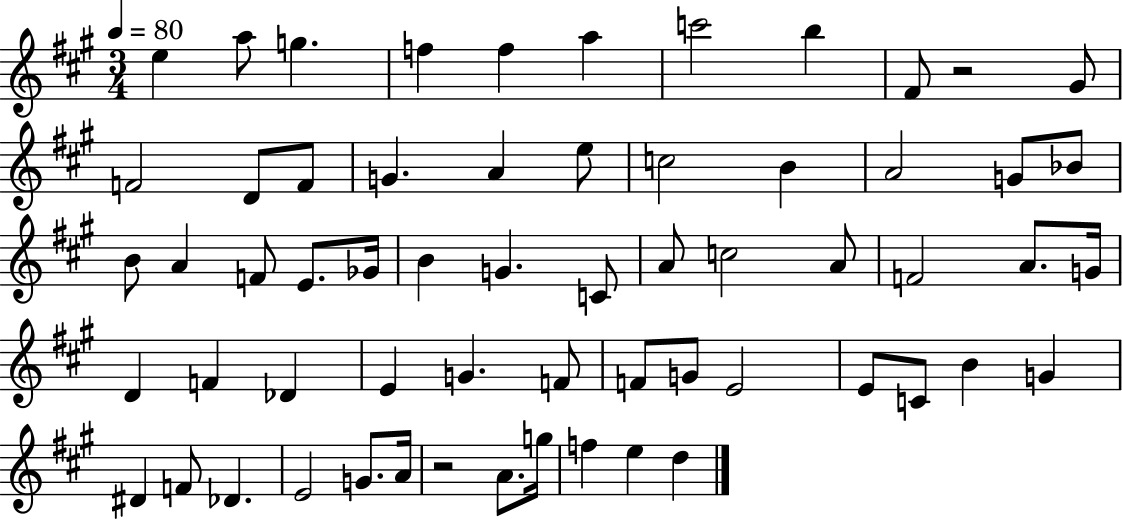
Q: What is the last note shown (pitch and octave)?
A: D5